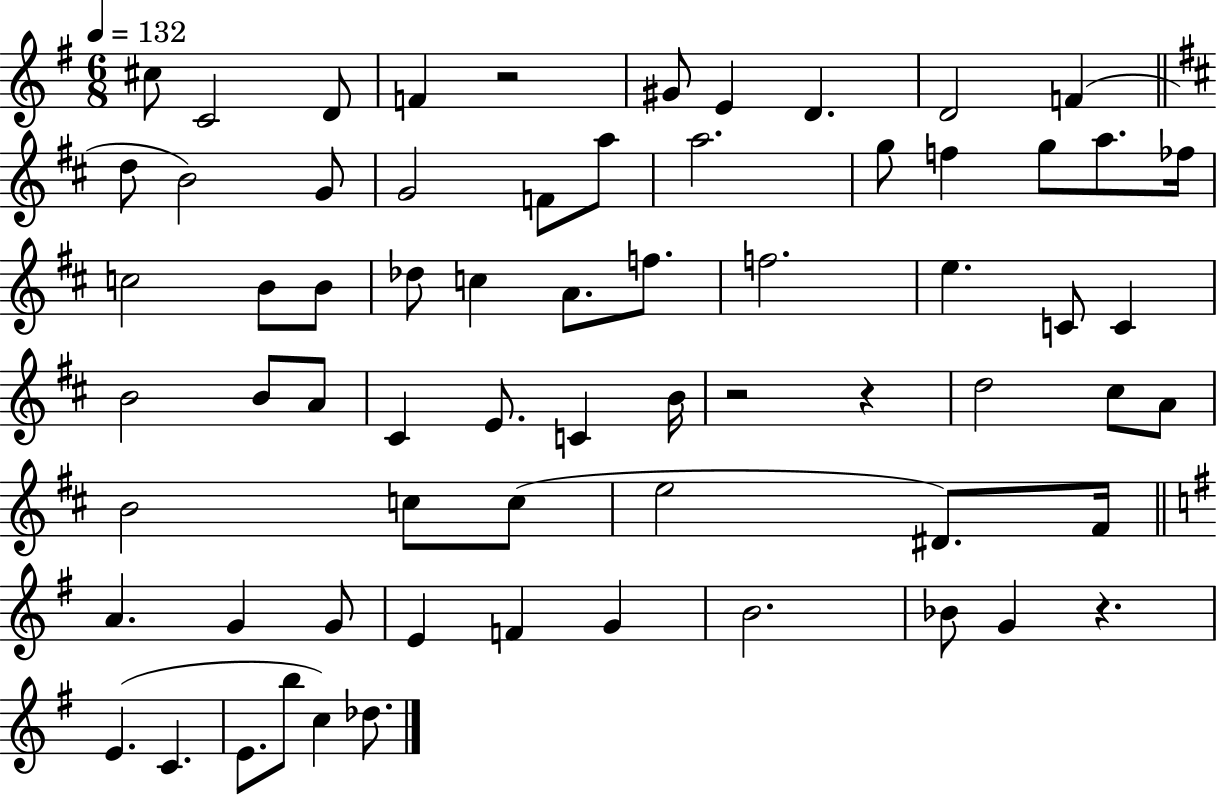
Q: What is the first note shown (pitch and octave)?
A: C#5